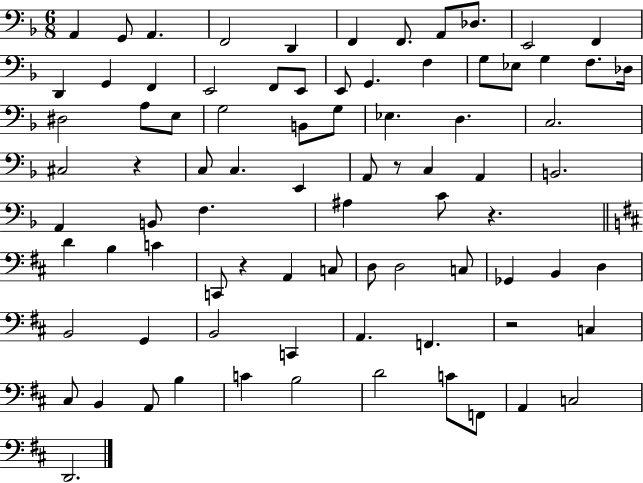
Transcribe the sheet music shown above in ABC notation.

X:1
T:
M:6/8
L:1/8
K:F clef=bass
A,,2 G,, A,,3 | F,,4 D,,2 | F,,2 F,,3/2 A,, _D,3/2 | E,,4 F,,2 |
D,,2 G,,2 F,,2 | E,,4 F,, E,, | E,, G,,3 F,2 | G, _E, G,2 F,3/2 _D,/2 |
^D,4 A, E, | G,4 =B,, G, | _E,3 D,3 | C,6 |
^C,4 z2 | C, C,3 E,,2 | A,, z C,2 A,,2 | =B,,6 |
A,,2 =B,, F,3 | ^A,2 C z3 ||
K:D clef=bass
D2 B,2 =C2 | =C,, z2 A,,2 =C, | D, D,4 =C, | _G,,2 B,,2 D,2 |
B,,4 G,,2 | B,,4 =C,,2 | A,,3 =F,,3 | z4 =C,2 |
C, B,,2 A,, B,2 | =C2 B,4 | D4 =C =F,, | A,,2 =C,4 |
D,,6 |]